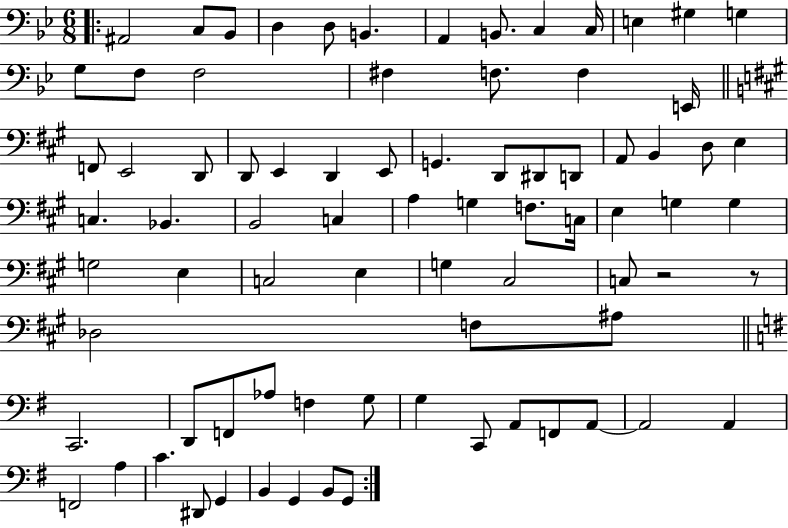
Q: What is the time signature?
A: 6/8